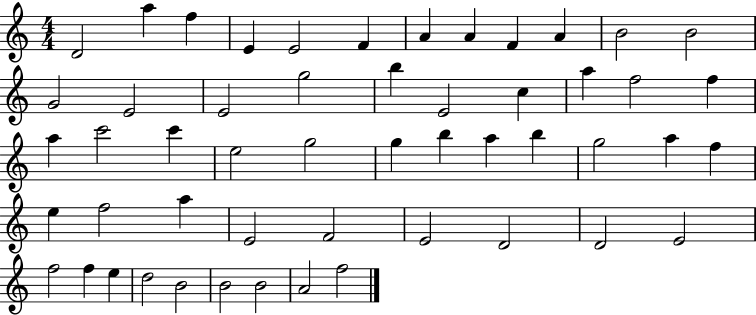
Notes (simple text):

D4/h A5/q F5/q E4/q E4/h F4/q A4/q A4/q F4/q A4/q B4/h B4/h G4/h E4/h E4/h G5/h B5/q E4/h C5/q A5/q F5/h F5/q A5/q C6/h C6/q E5/h G5/h G5/q B5/q A5/q B5/q G5/h A5/q F5/q E5/q F5/h A5/q E4/h F4/h E4/h D4/h D4/h E4/h F5/h F5/q E5/q D5/h B4/h B4/h B4/h A4/h F5/h